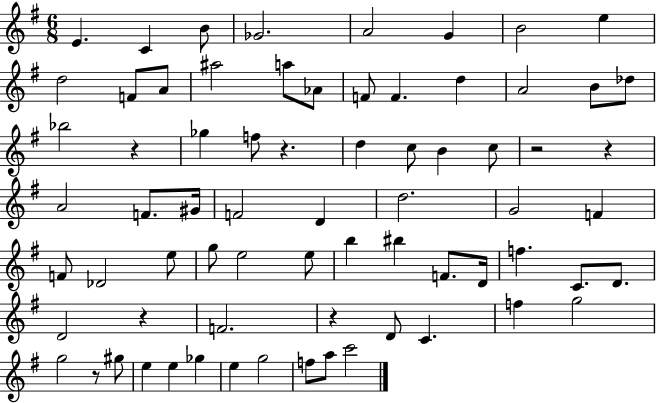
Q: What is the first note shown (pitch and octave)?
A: E4